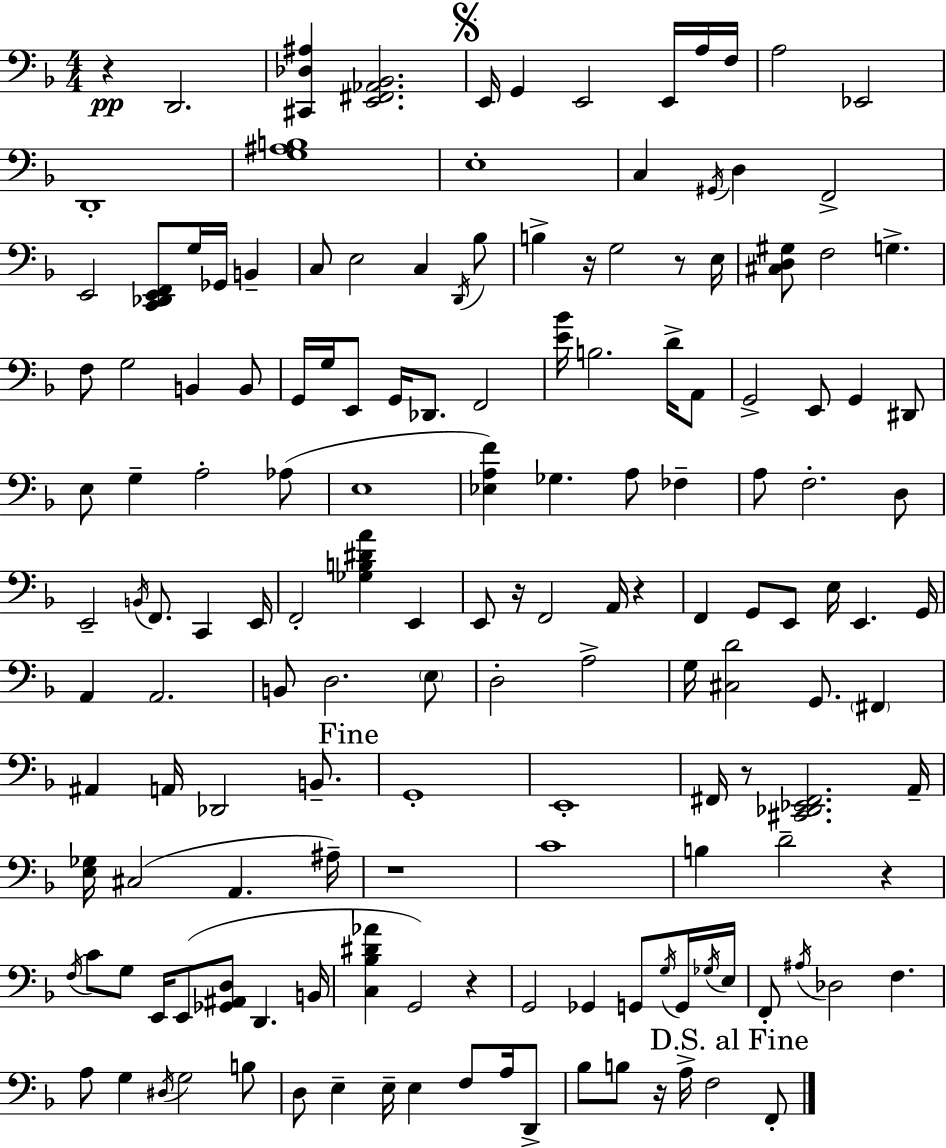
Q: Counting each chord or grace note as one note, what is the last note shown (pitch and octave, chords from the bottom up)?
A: F2